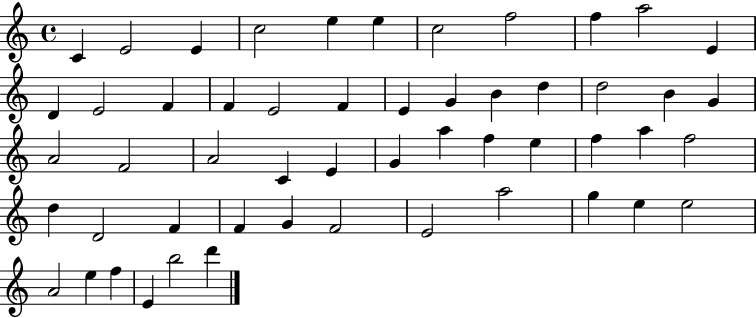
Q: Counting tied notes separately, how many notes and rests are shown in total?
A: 53